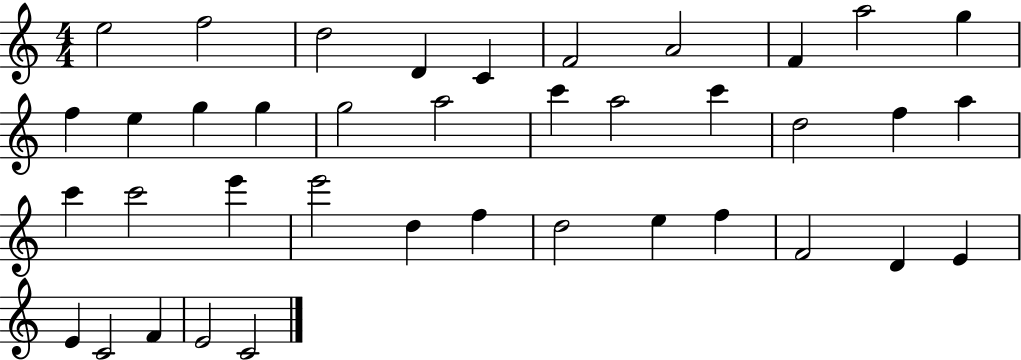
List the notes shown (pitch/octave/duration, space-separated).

E5/h F5/h D5/h D4/q C4/q F4/h A4/h F4/q A5/h G5/q F5/q E5/q G5/q G5/q G5/h A5/h C6/q A5/h C6/q D5/h F5/q A5/q C6/q C6/h E6/q E6/h D5/q F5/q D5/h E5/q F5/q F4/h D4/q E4/q E4/q C4/h F4/q E4/h C4/h